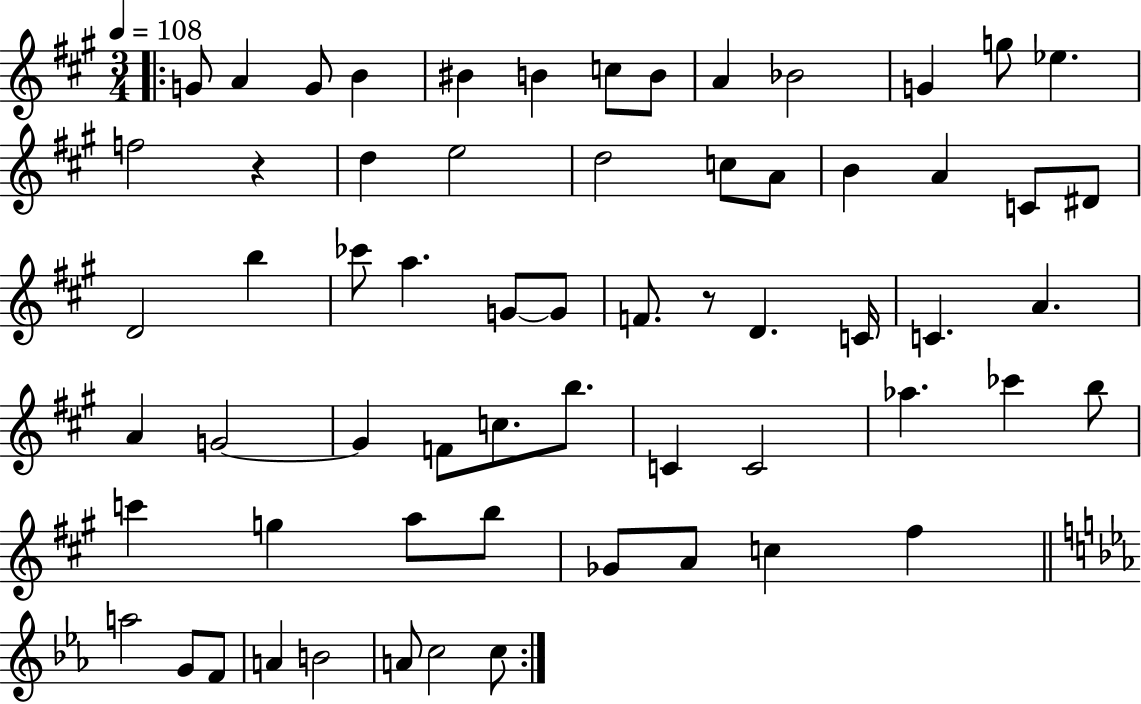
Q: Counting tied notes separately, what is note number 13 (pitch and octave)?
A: Eb5